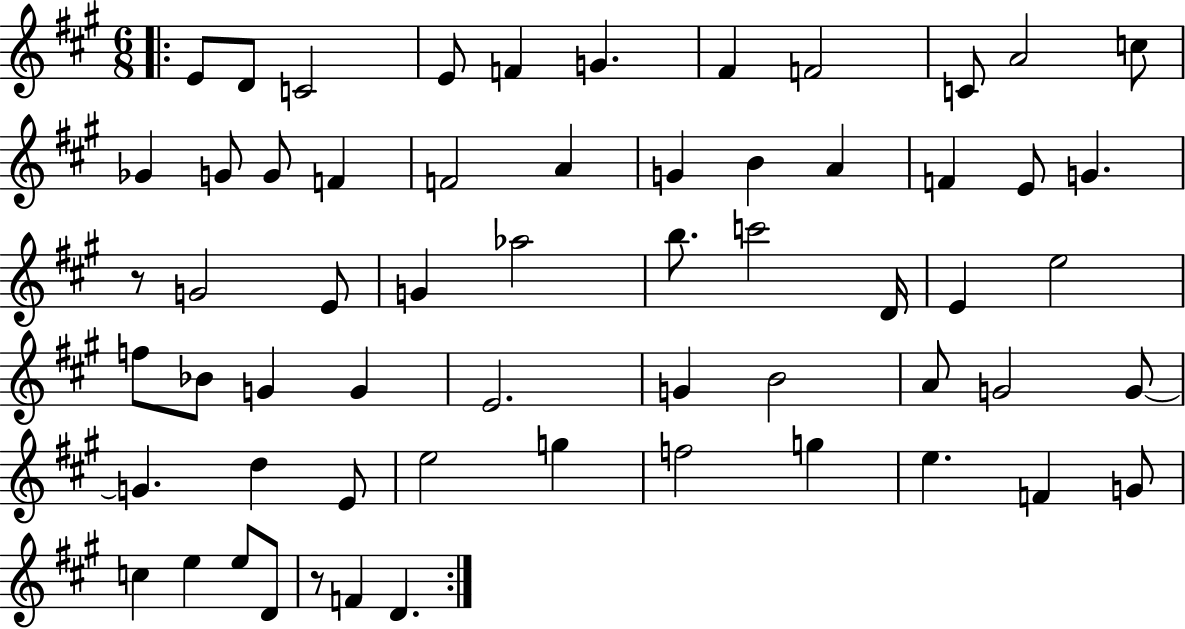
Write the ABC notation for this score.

X:1
T:
M:6/8
L:1/8
K:A
|: E D =C4 | E =F2 =G3 | F2 =F4 | =C A4 =c |
_G2 =G =G =F2 | =F4 A2 | =G2 B2 A2 | =F2 E =G3 |
z =G4 E | =G2 _a4 | b3/2 =c'4 D/2 | E2 e4 |
=f _B =G2 =G2 | E6 | =G2 B4 | A =G4 =G- |
=G3 d2 E | e4 =g2 | =f4 =g2 | e3 =F2 =G |
=c2 e2 e D | z =F2 D3 :|